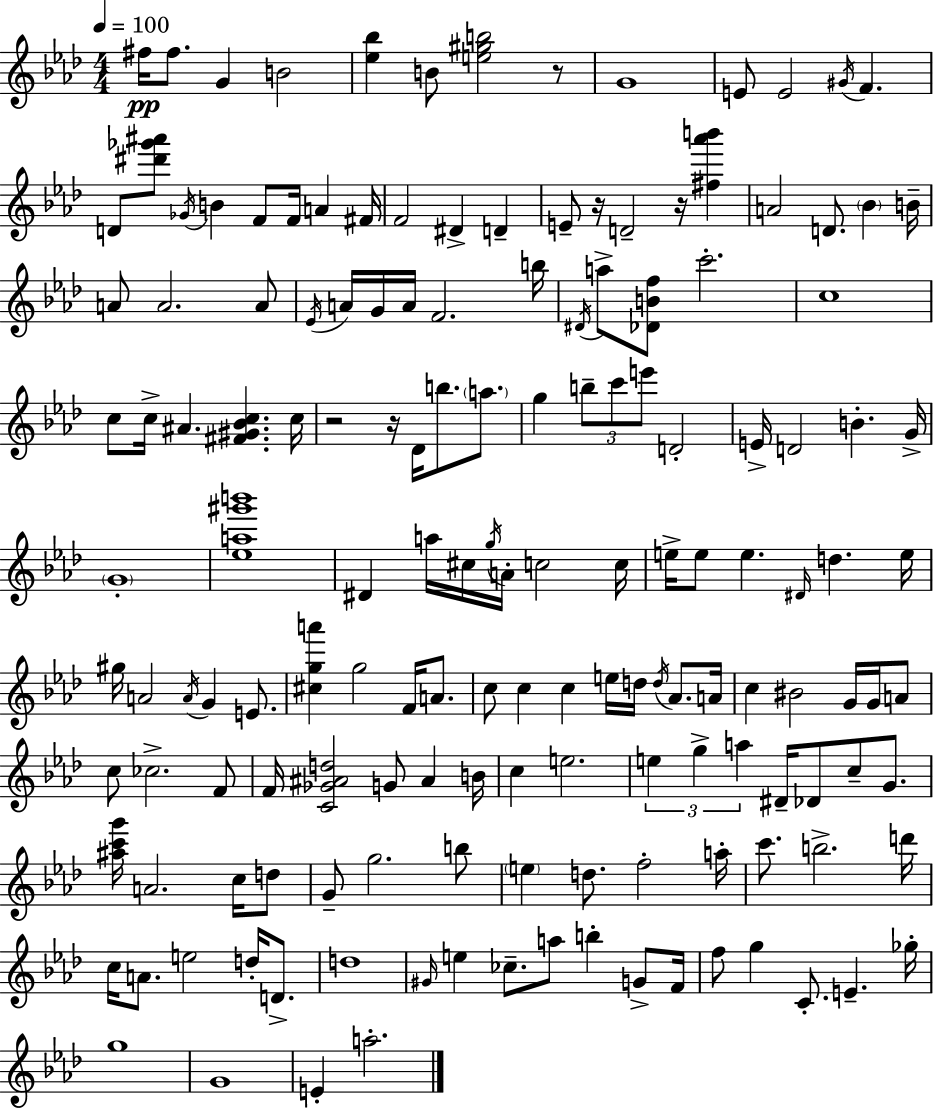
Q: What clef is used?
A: treble